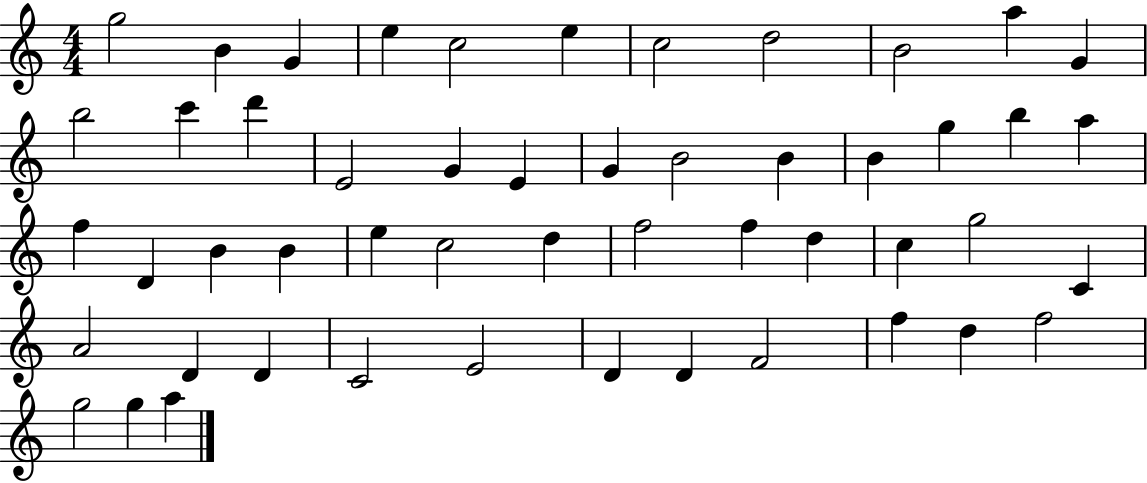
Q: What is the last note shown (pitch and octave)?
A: A5